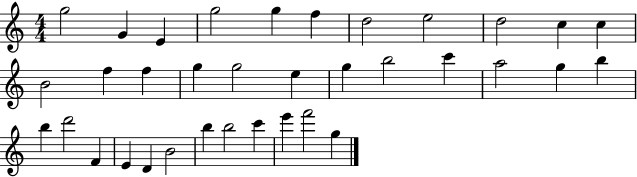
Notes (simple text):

G5/h G4/q E4/q G5/h G5/q F5/q D5/h E5/h D5/h C5/q C5/q B4/h F5/q F5/q G5/q G5/h E5/q G5/q B5/h C6/q A5/h G5/q B5/q B5/q D6/h F4/q E4/q D4/q B4/h B5/q B5/h C6/q E6/q F6/h G5/q